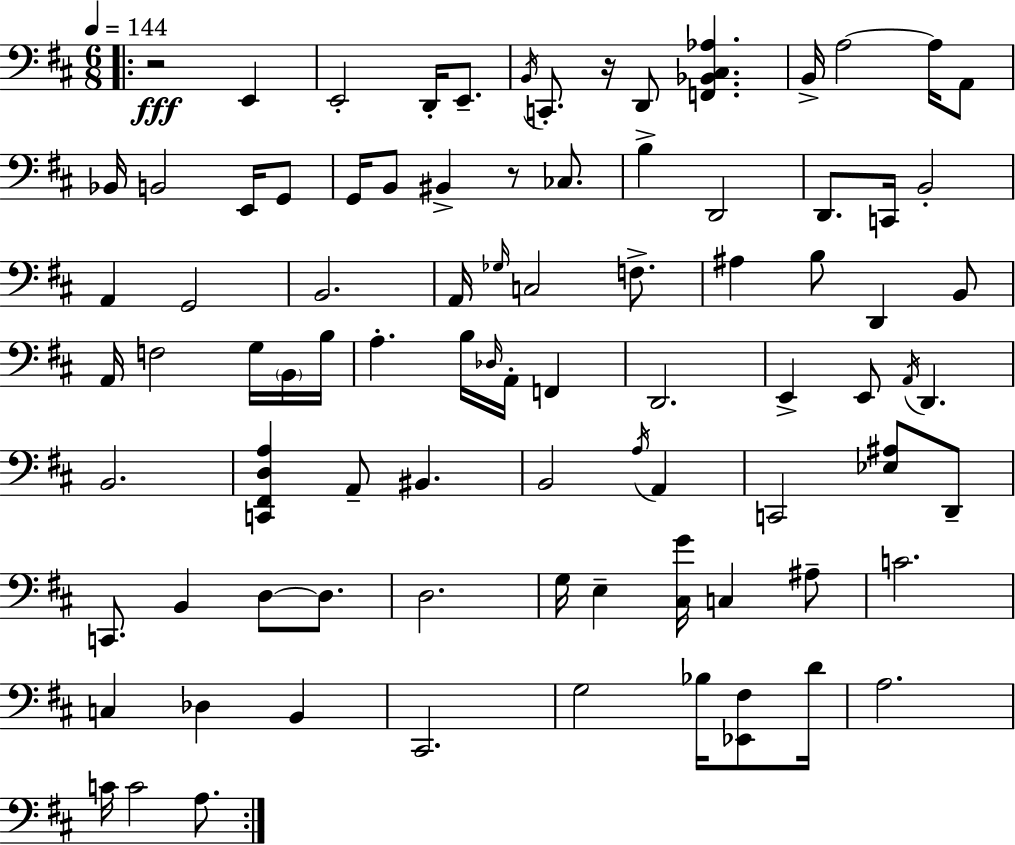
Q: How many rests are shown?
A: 3